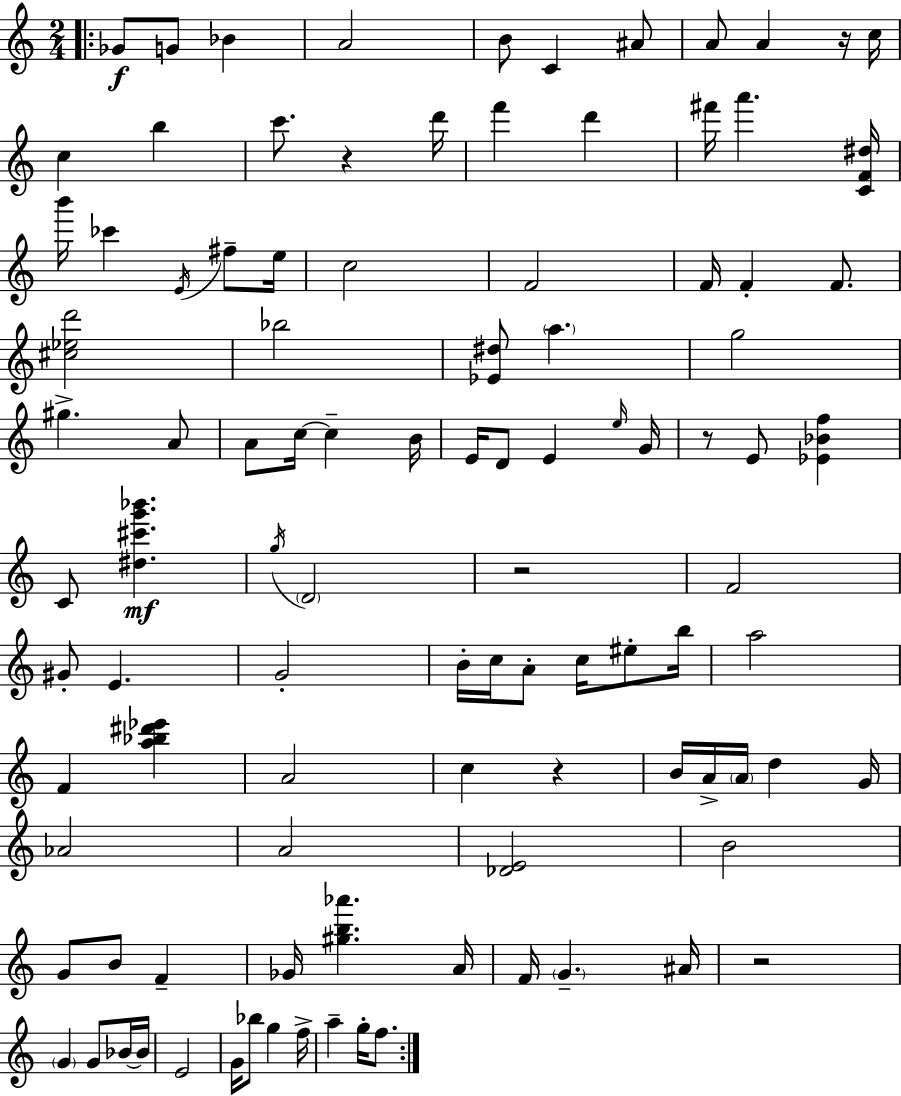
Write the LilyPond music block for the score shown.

{
  \clef treble
  \numericTimeSignature
  \time 2/4
  \key a \minor
  \repeat volta 2 { \bar ".|:" ges'8\f g'8 bes'4 | a'2 | b'8 c'4 ais'8 | a'8 a'4 r16 c''16 | \break c''4 b''4 | c'''8. r4 d'''16 | f'''4 d'''4 | fis'''16 a'''4. <c' f' dis''>16 | \break b'''16 ces'''4 \acciaccatura { e'16 } fis''8-- e''16 | c''2 | f'2 | f'16 f'4-. f'8. | \break <cis'' ees'' d'''>2 | bes''2 | <ees' dis''>8 \parenthesize a''4. | g''2 | \break gis''4.-> a'8 | a'8 c''16~ c''4-- b'16 | e'16 d'8 e'4 \grace { e''16 } g'16 | r8 e'8 <ees' bes' f''>4 | \break c'8 <dis'' cis''' g''' bes'''>4.\mf | \acciaccatura { g''16 } \parenthesize d'2 | r2 | f'2 | \break gis'8-. e'4. | g'2-. | b'16-. c''16 a'8-. c''16 eis''8-. b''16 | a''2 | \break f'4 <a'' bes'' dis''' ees'''>4 | a'2 | c''4 r4 | b'16 a'16-> \parenthesize a'16 d''4 g'16 | \break aes'2 | a'2 | <des' e'>2 | b'2 | \break g'8 b'8 f'4-- | ges'16 <gis'' b'' aes'''>4. a'16 | f'16 \parenthesize g'4.-- ais'16 | r2 | \break \parenthesize g'4 g'8 bes'16~ bes'16 | e'2 | g'16 bes''8 g''4 f''16-> | a''4-- g''16-. f''8. | \break }
}